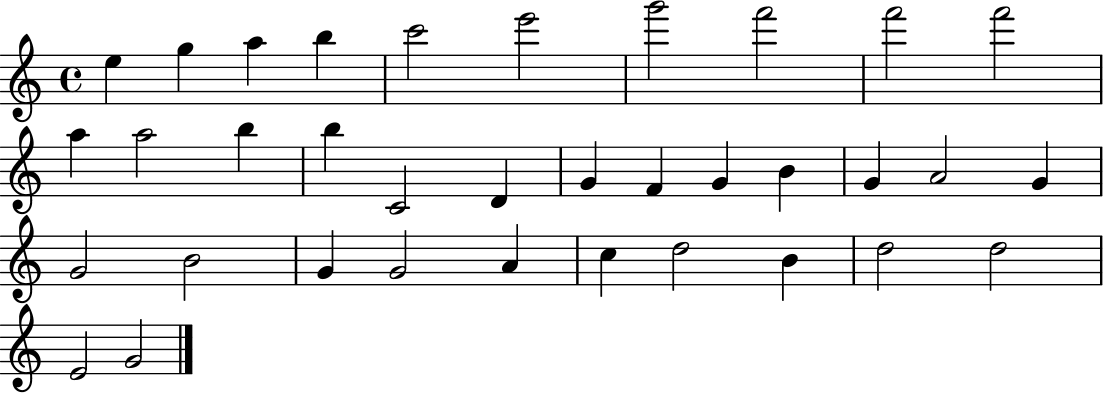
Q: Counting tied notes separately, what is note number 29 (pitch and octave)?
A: C5